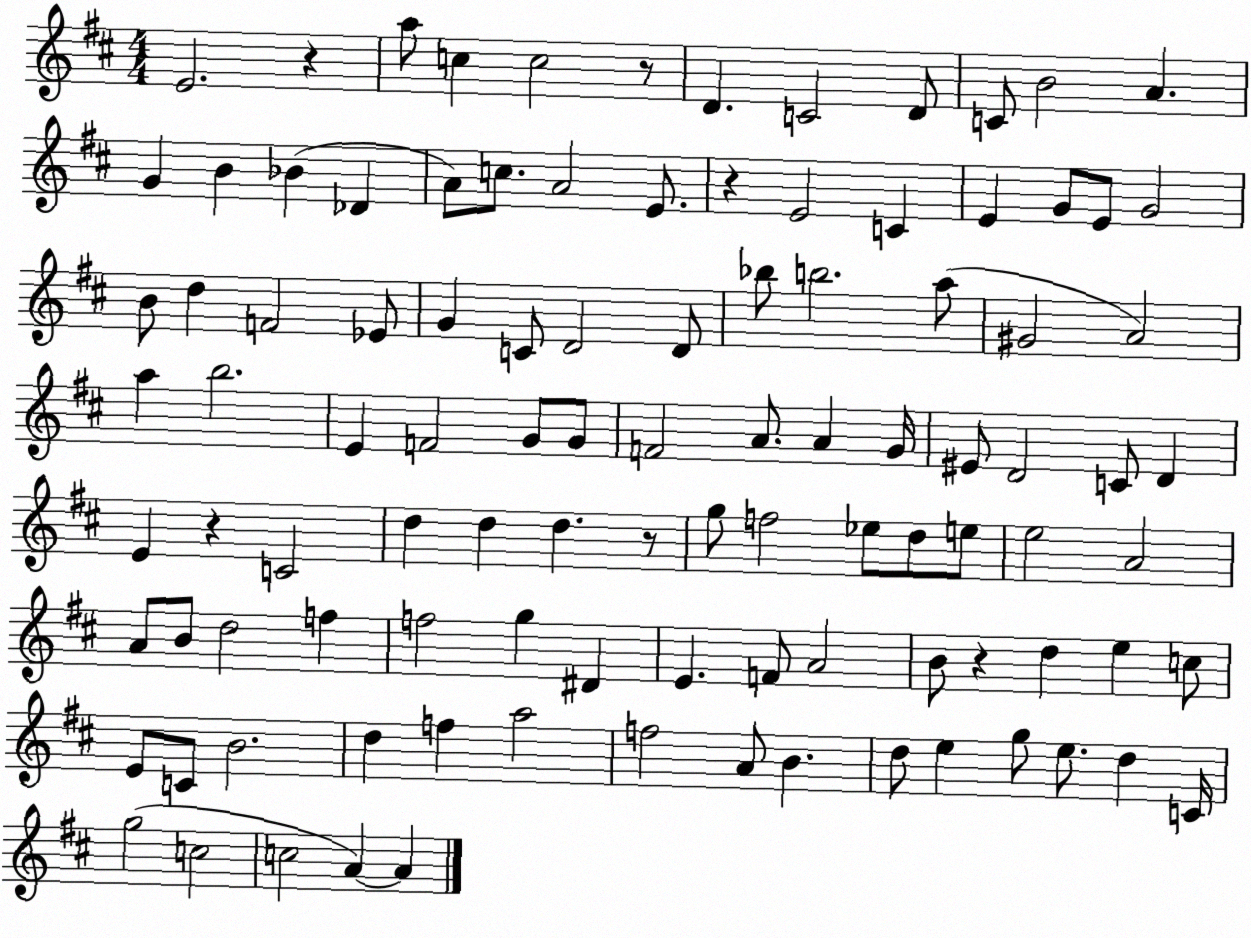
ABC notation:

X:1
T:
M:4/4
L:1/8
K:D
E6 z2 | a =c2 =c4 z | D3 =C4 D | =C B4 A3 |
G2 B2 (_B2 _D2 | A) =c3/2 A4 E3/2 | z2 E4 =C2 | E2 G E G4 |
B d2 =F4 _E | G2 =C D4 D | _b =b6 (a | ^G4 A4) |
a2 b6 | E2 =F4 G G | =F4 A3/2 A2 G/2 | ^E D4 =C D2 |
E2 z2 =C4 | d2 d2 d3 z | g =f4 _e d =e | e4 A4 |
A B d4 =f2 | =f4 g2 ^D2 | E3 =F A4 | B z2 d2 e2 =c |
E =C B6 | d2 =f2 a4 | =f4 A B3 | d e2 g e3/2 d2 =C/2 |
(g4 =c4 | =c4 A2-) A2 |]